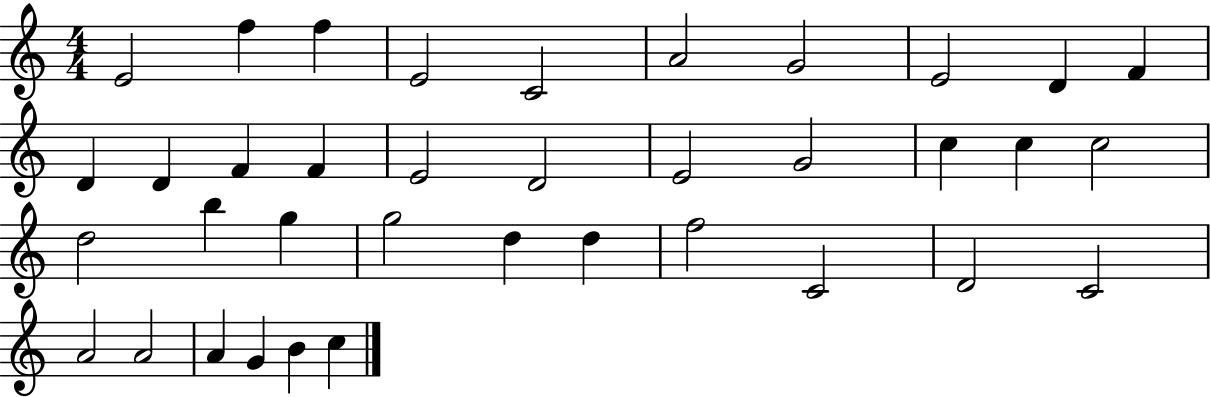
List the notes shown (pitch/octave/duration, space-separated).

E4/h F5/q F5/q E4/h C4/h A4/h G4/h E4/h D4/q F4/q D4/q D4/q F4/q F4/q E4/h D4/h E4/h G4/h C5/q C5/q C5/h D5/h B5/q G5/q G5/h D5/q D5/q F5/h C4/h D4/h C4/h A4/h A4/h A4/q G4/q B4/q C5/q